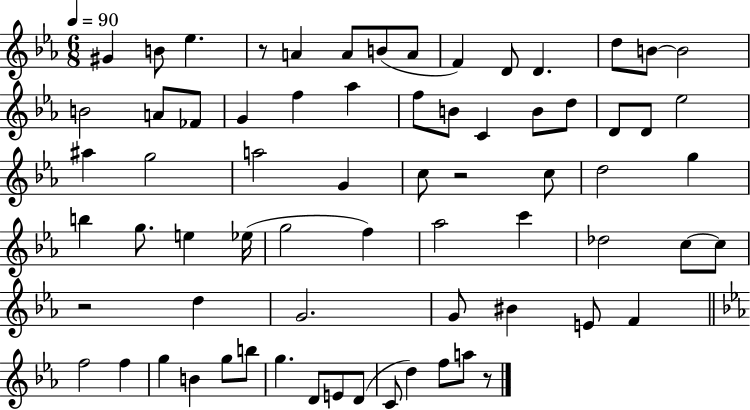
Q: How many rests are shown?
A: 4